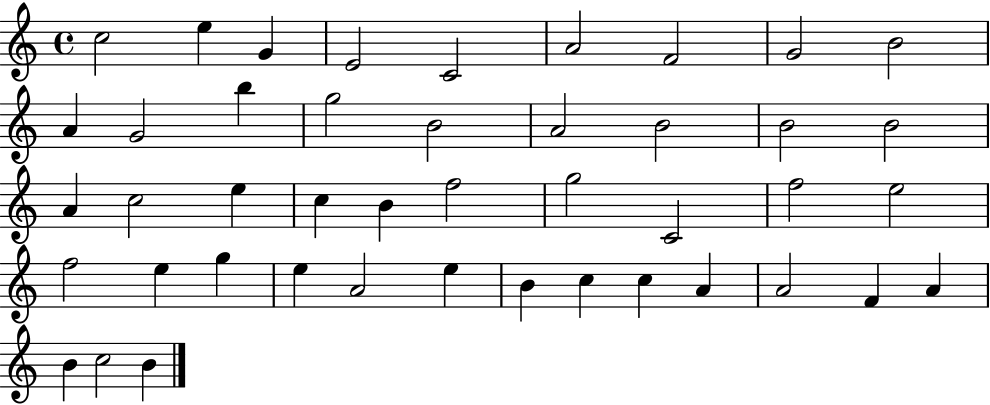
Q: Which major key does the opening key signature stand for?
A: C major